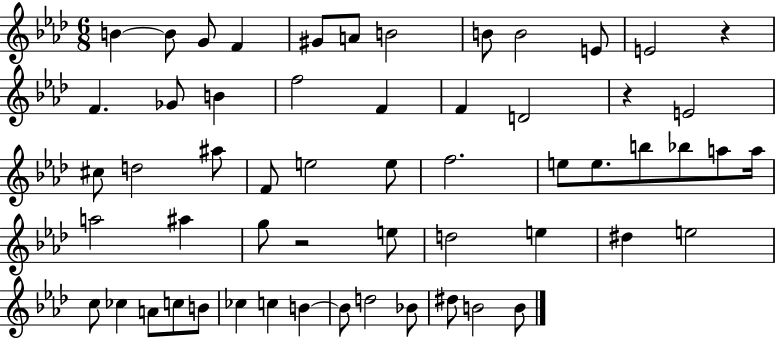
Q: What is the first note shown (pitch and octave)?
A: B4